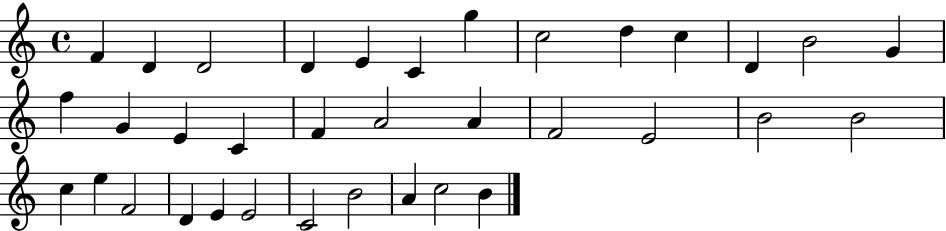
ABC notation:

X:1
T:
M:C
L:1/8
K:C
F2 D2 D4 | D2 E2 C2 g2 | c4 d2 c2 | D2 B4 G2 |
f2 G2 E2 C2 | F2 A4 A2 | F4 E4 | B4 B4 |
c2 e2 F4 | D2 E2 E4 | C4 B4 | A2 c4 B2 |]